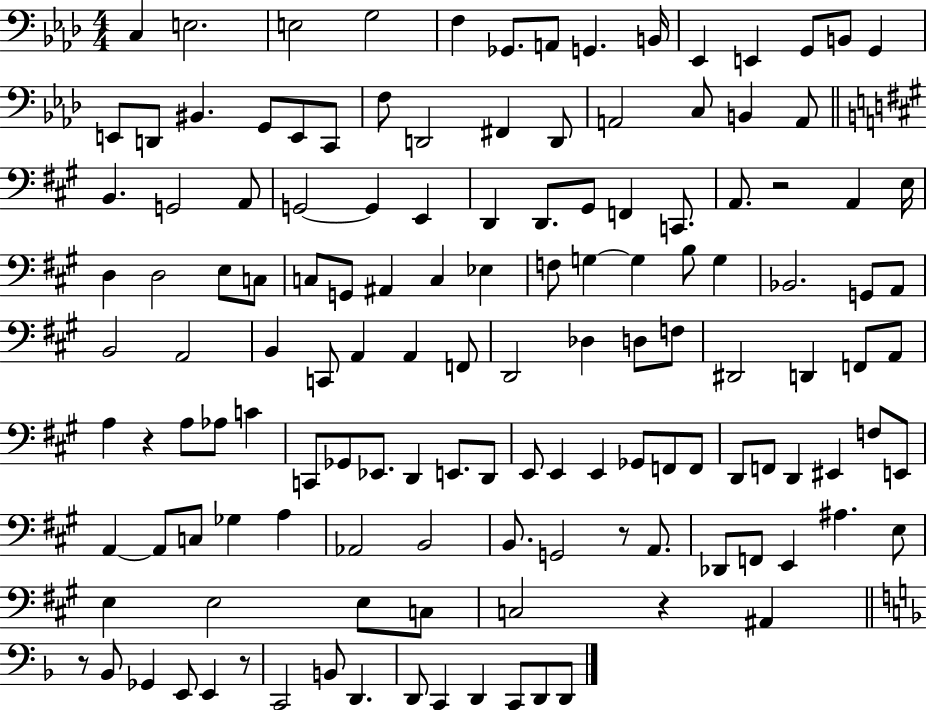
{
  \clef bass
  \numericTimeSignature
  \time 4/4
  \key aes \major
  c4 e2. | e2 g2 | f4 ges,8. a,8 g,4. b,16 | ees,4 e,4 g,8 b,8 g,4 | \break e,8 d,8 bis,4. g,8 e,8 c,8 | f8 d,2 fis,4 d,8 | a,2 c8 b,4 a,8 | \bar "||" \break \key a \major b,4. g,2 a,8 | g,2~ g,4 e,4 | d,4 d,8. gis,8 f,4 c,8. | a,8. r2 a,4 e16 | \break d4 d2 e8 c8 | c8 g,8 ais,4 c4 ees4 | f8 g4~ g4 b8 g4 | bes,2. g,8 a,8 | \break b,2 a,2 | b,4 c,8 a,4 a,4 f,8 | d,2 des4 d8 f8 | dis,2 d,4 f,8 a,8 | \break a4 r4 a8 aes8 c'4 | c,8 ges,8 ees,8. d,4 e,8. d,8 | e,8 e,4 e,4 ges,8 f,8 f,8 | d,8 f,8 d,4 eis,4 f8 e,8 | \break a,4~ a,8 c8 ges4 a4 | aes,2 b,2 | b,8. g,2 r8 a,8. | des,8 f,8 e,4 ais4. e8 | \break e4 e2 e8 c8 | c2 r4 ais,4 | \bar "||" \break \key f \major r8 bes,8 ges,4 e,8 e,4 r8 | c,2 b,8 d,4. | d,8 c,4 d,4 c,8 d,8 d,8 | \bar "|."
}